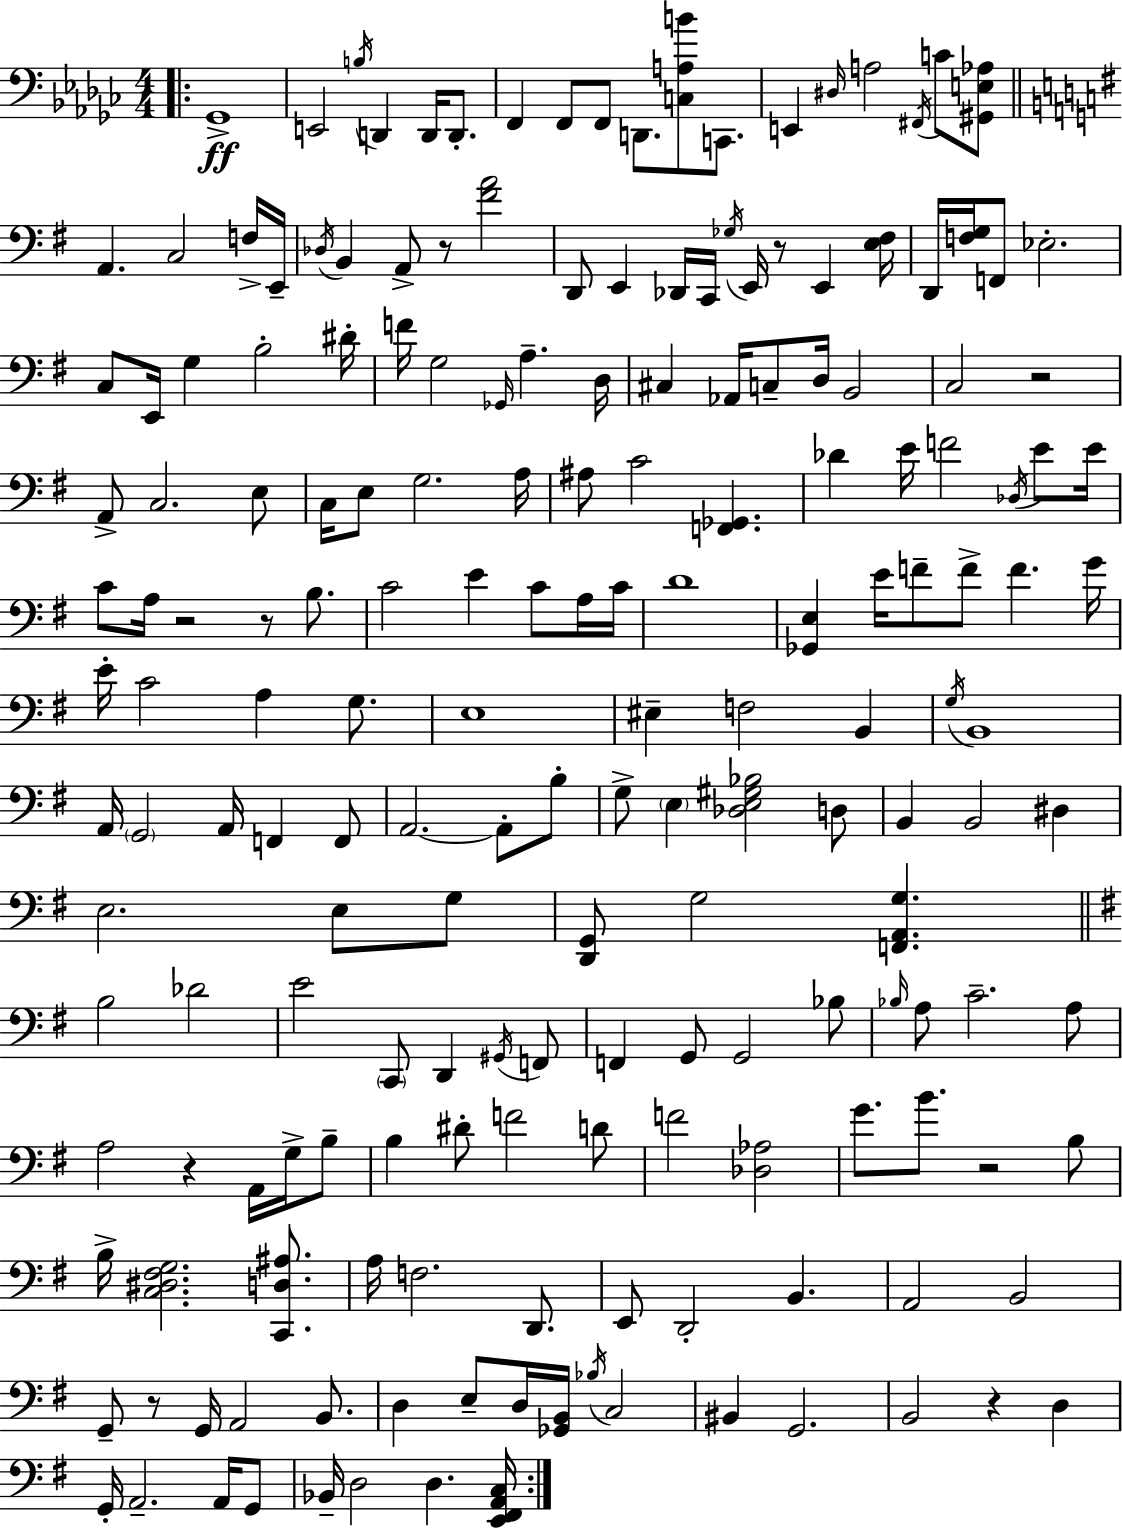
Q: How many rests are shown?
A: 9